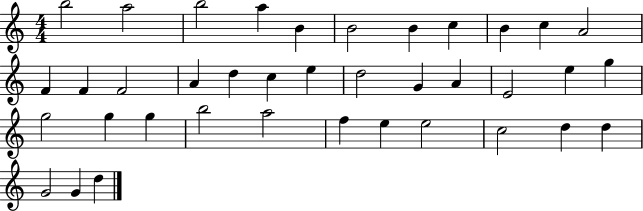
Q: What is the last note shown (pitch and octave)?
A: D5